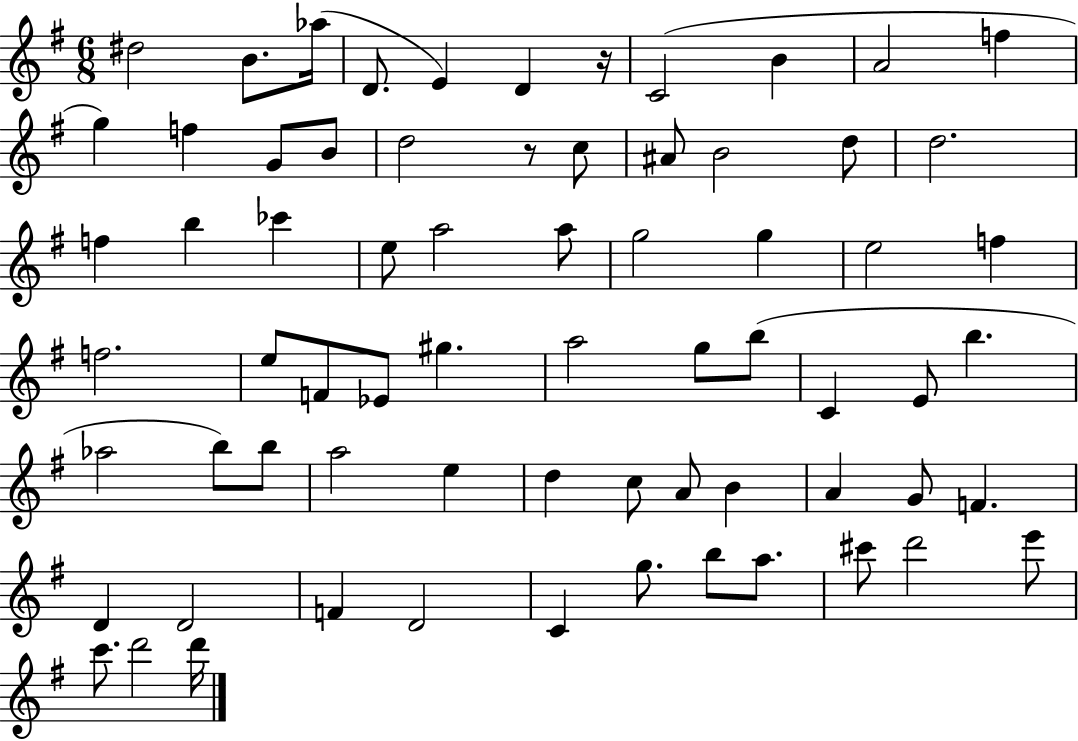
D#5/h B4/e. Ab5/s D4/e. E4/q D4/q R/s C4/h B4/q A4/h F5/q G5/q F5/q G4/e B4/e D5/h R/e C5/e A#4/e B4/h D5/e D5/h. F5/q B5/q Cb6/q E5/e A5/h A5/e G5/h G5/q E5/h F5/q F5/h. E5/e F4/e Eb4/e G#5/q. A5/h G5/e B5/e C4/q E4/e B5/q. Ab5/h B5/e B5/e A5/h E5/q D5/q C5/e A4/e B4/q A4/q G4/e F4/q. D4/q D4/h F4/q D4/h C4/q G5/e. B5/e A5/e. C#6/e D6/h E6/e C6/e. D6/h D6/s